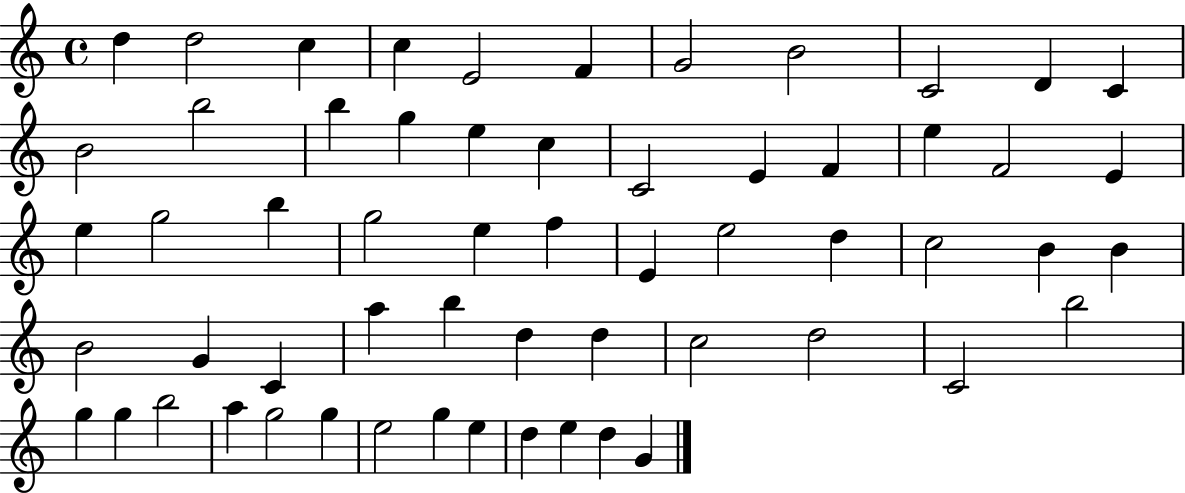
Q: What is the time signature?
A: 4/4